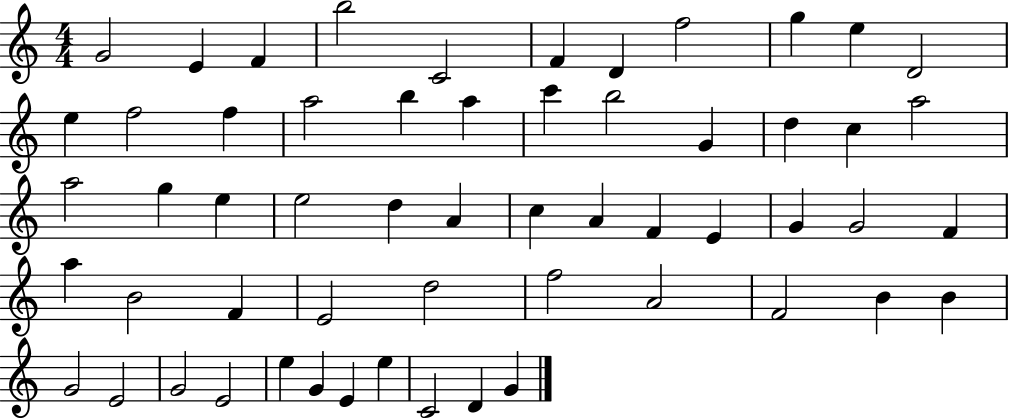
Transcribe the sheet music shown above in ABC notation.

X:1
T:
M:4/4
L:1/8
K:C
G4 E2 F2 | b4 C4 | F2 D2 f4 | g2 e2 D4 |
e2 f4 f2 | a4 b2 a2 | c'2 b4 G2 | d2 c2 a4 |
a4 g2 e2 | e4 d2 A2 | c2 A2 F2 E2 | G2 G4 F2 |
a2 B4 F2 | E4 d4 | f4 A4 | F4 B2 B2 |
G4 E4 | G4 E4 | e2 G2 E2 e2 | C4 D2 G2 |]